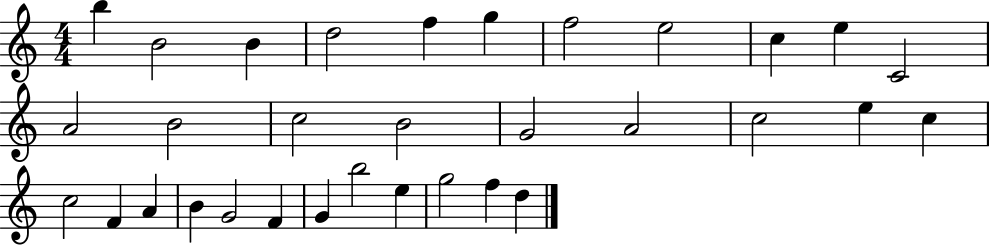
B5/q B4/h B4/q D5/h F5/q G5/q F5/h E5/h C5/q E5/q C4/h A4/h B4/h C5/h B4/h G4/h A4/h C5/h E5/q C5/q C5/h F4/q A4/q B4/q G4/h F4/q G4/q B5/h E5/q G5/h F5/q D5/q